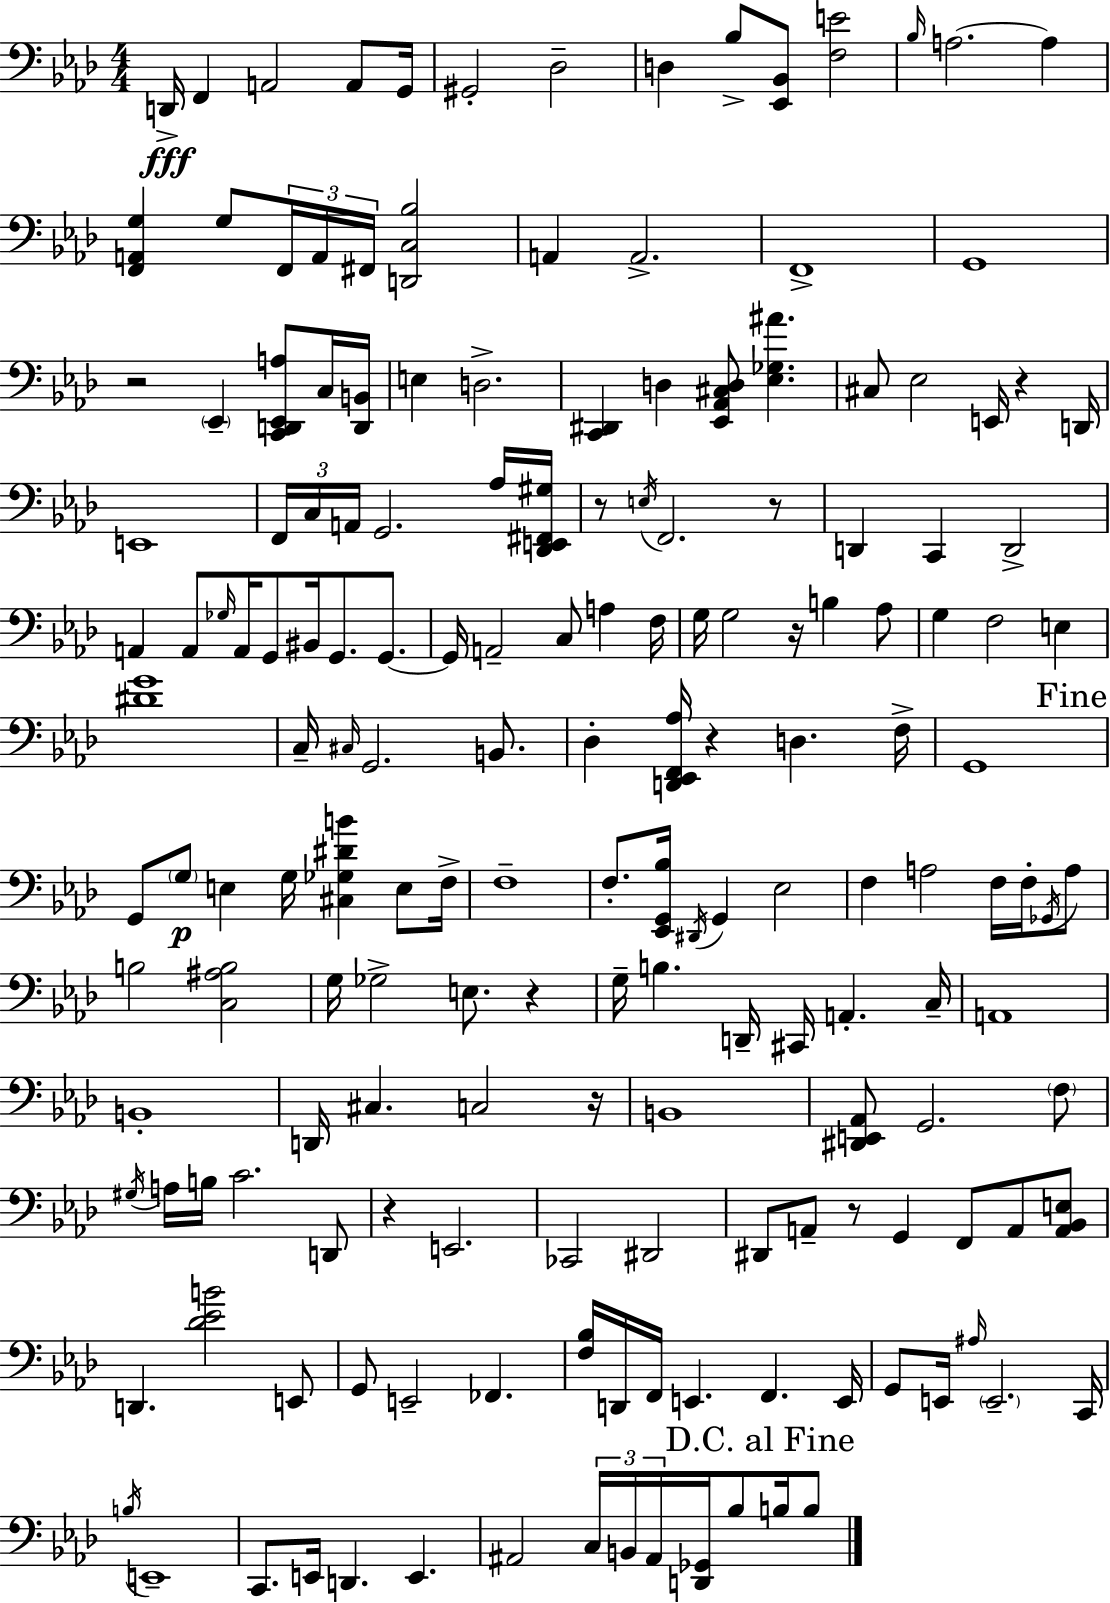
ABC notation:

X:1
T:
M:4/4
L:1/8
K:Ab clef=bass
!fff!!accent!=D,,/2 F,,2 =A,,4 =A,, G,,/2 | .^G,,4 !tenuto!D,4 | =D,2 !accent!B, [E,,B,,] [F,=E]4 | {B,/2} =A,6- =A,2 |
[F,,=A,,G,]2 G, (3F,,/2 =A,,/2 ^F,,/2 [=D,,C,B,]4 | =A,,2 !accent!=A,,6 | !accent!F,,8 | G,,8 |
z4 !tenuto!E,,2 [C,,=D,,E,,=A,] C,/2 [=D,,=B,,]/2 | =E,2 !accent!=D,6 | [C,,^D,,]2 =D,2 [E,,A,,^C,=D,] [E,_G,^A]3 | ^C, E,4 =E,,/2 z2 =D,,/2 |
=E,,8 | (3F,,/2 C,/2 =A,,/2 G,,6 _A,/2 [D,,=E,,^F,,^G,]/2 | z {/=E,/2} F,,6 z | =D,,2 C,,2 !accent!=D,,4 |
=A,,2 =A,, {_G,/2} =A,,/2 =G,, ^B,,/2 =G,,3/2 =G,,3/2- | G,,/2 !tenuto!=A,,4 C, =A,2 F,/2 | G,/2 G,4 z/2 =B,2 A, | G,2 F,4 =E,2 |
[^DG]8 | !tenuto!C,/2 {^C,/2} G,,6 =B,,3/2 | .D,2 [=D,,E,,F,,A,]/2 z2 =D,3 !accent!F,/2 | G,,8 "^Fine"|
G,, !p!G, =E,2 G,/2 [^C,_G,^D=B]2 =E, !accent!F,/2 | !tenuto!F,8 | .F,3/2 [E,,G,,B,]/2 {/^D,,/2} G,,2 E,4 | F,2 =A,4 F,/2 .F,/2 {/_G,,/2} =A, |
=B,4 [C,^A,=B,]4 | G,/2 !accent!_G,4 =E,3/2 z2 | !tenuto!G,/2 =B,3 !tenuto!=D,,/2 ^C,,/2 .=A,,3 !tenuto!=C,/2 | =A,,8 |
.=B,,8 | =D,,/2 ^C,3 =C,4 z/2 | =B,,8 | [^D,,=E,,A,,] G,,6 F, |
{/^G,/2} =A,/2 =B,/2 C6 =D,, | z2 =E,,6 | _C,,4 ^D,,4 | ^D,, !tenuto!=A,, z G,,2 F,, =A,, [=A,,B,,=E,] |
=D,,3 [_DE=B]4 =E,, | G,, !tenuto!=E,,4 _F,,3 | [F,B,]/2 =D,,/2 F,,/2 =E,,3 F,,3 =E,,/2 | G,, =E,,/2 {^A,/2} !tenuto!=E,,6 C,,/2 |
{/=B,/2} !tenuto!=E,,8 | C,,3/2 =E,,/2 =D,,3 =E,,3 | ^A,,4 (3C,/2 =B,,/2 ^A,,/2 [=D,,_G,,]/2 _B, =B,/2 =B, "^D.C. al Fine"|]